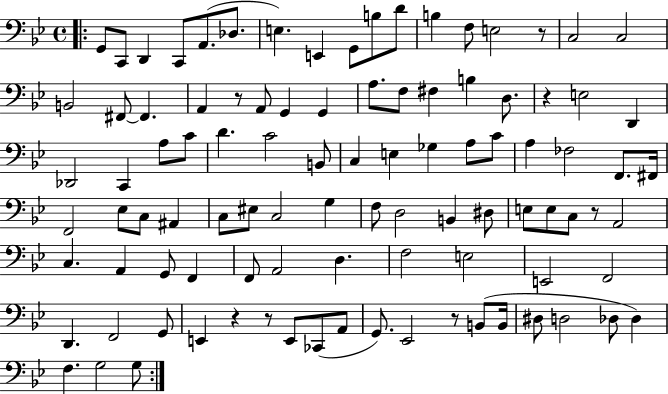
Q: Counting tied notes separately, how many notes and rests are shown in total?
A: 98